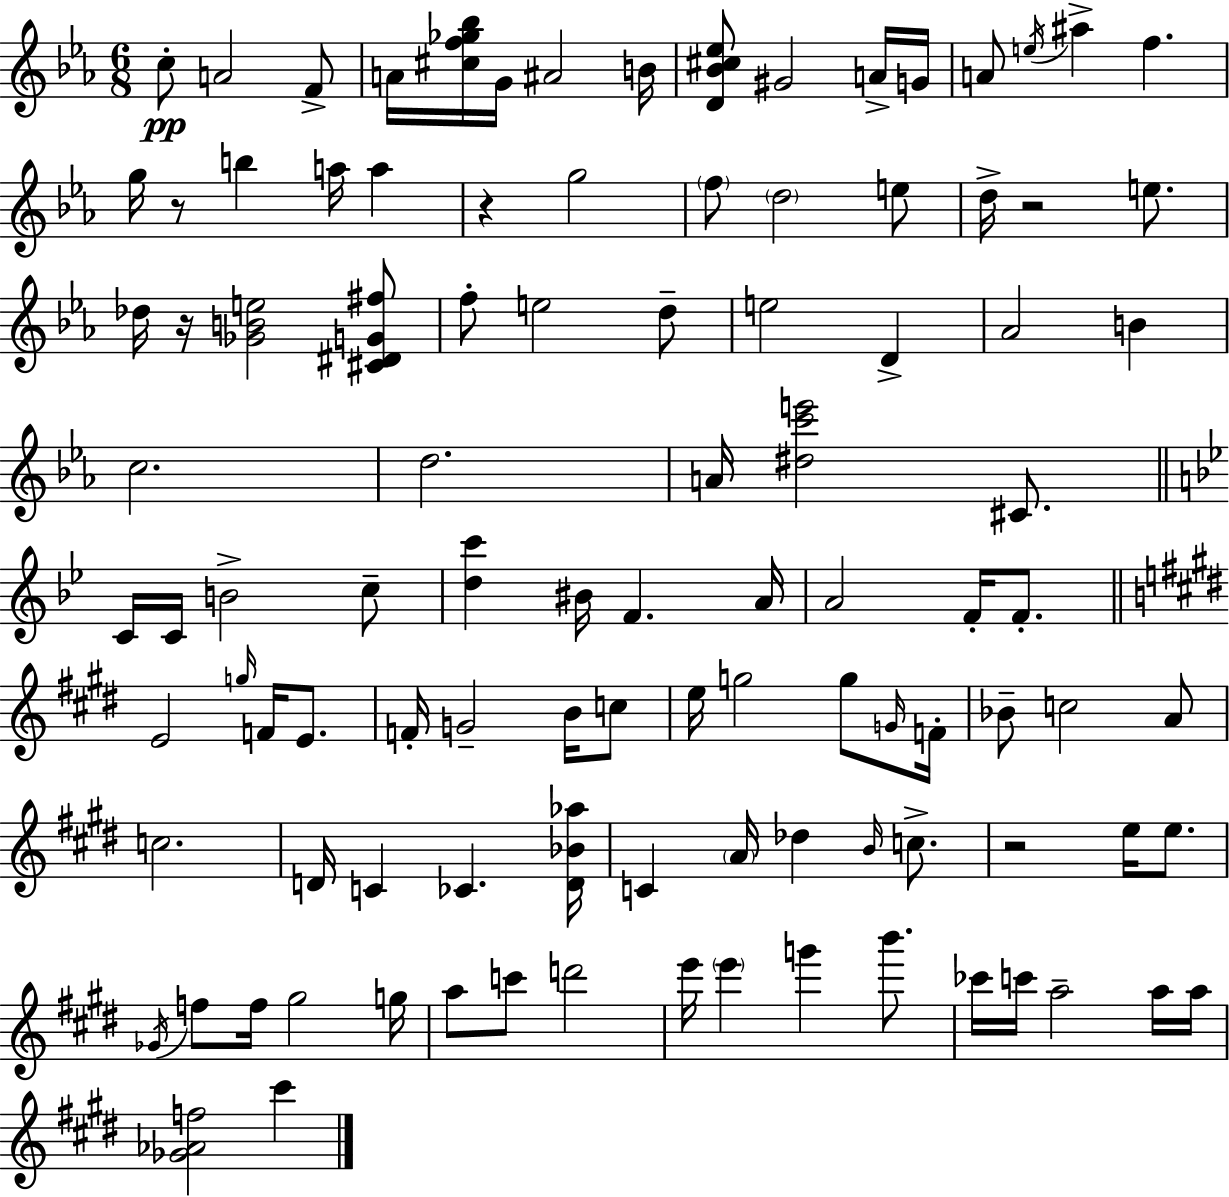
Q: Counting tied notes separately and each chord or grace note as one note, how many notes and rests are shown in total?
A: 104